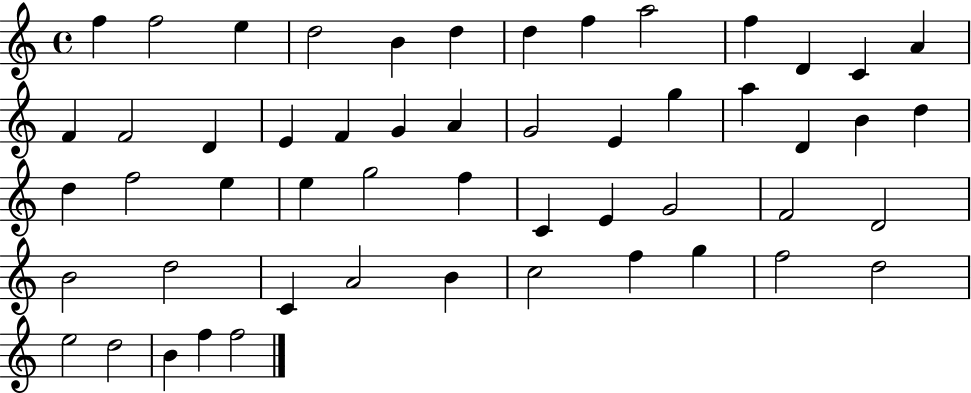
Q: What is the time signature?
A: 4/4